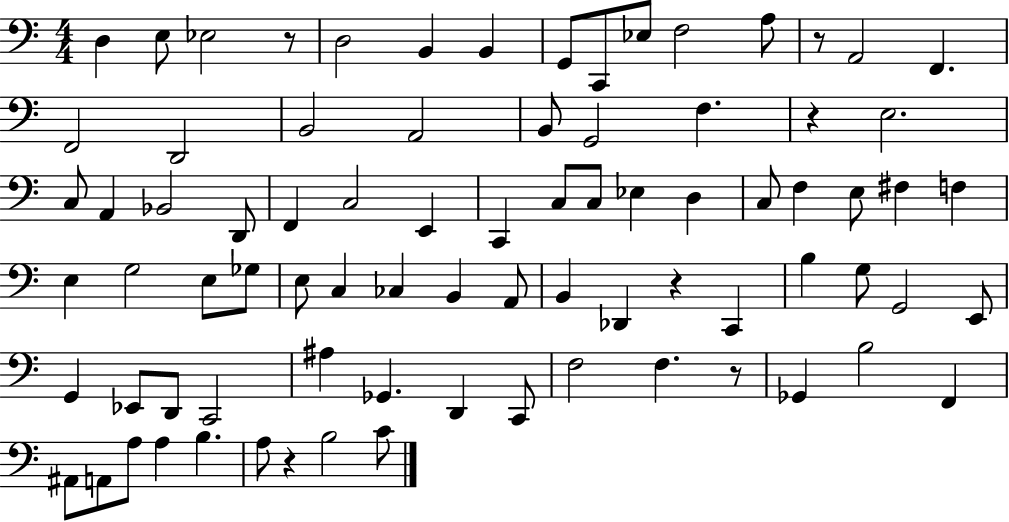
D3/q E3/e Eb3/h R/e D3/h B2/q B2/q G2/e C2/e Eb3/e F3/h A3/e R/e A2/h F2/q. F2/h D2/h B2/h A2/h B2/e G2/h F3/q. R/q E3/h. C3/e A2/q Bb2/h D2/e F2/q C3/h E2/q C2/q C3/e C3/e Eb3/q D3/q C3/e F3/q E3/e F#3/q F3/q E3/q G3/h E3/e Gb3/e E3/e C3/q Cb3/q B2/q A2/e B2/q Db2/q R/q C2/q B3/q G3/e G2/h E2/e G2/q Eb2/e D2/e C2/h A#3/q Gb2/q. D2/q C2/e F3/h F3/q. R/e Gb2/q B3/h F2/q A#2/e A2/e A3/e A3/q B3/q. A3/e R/q B3/h C4/e